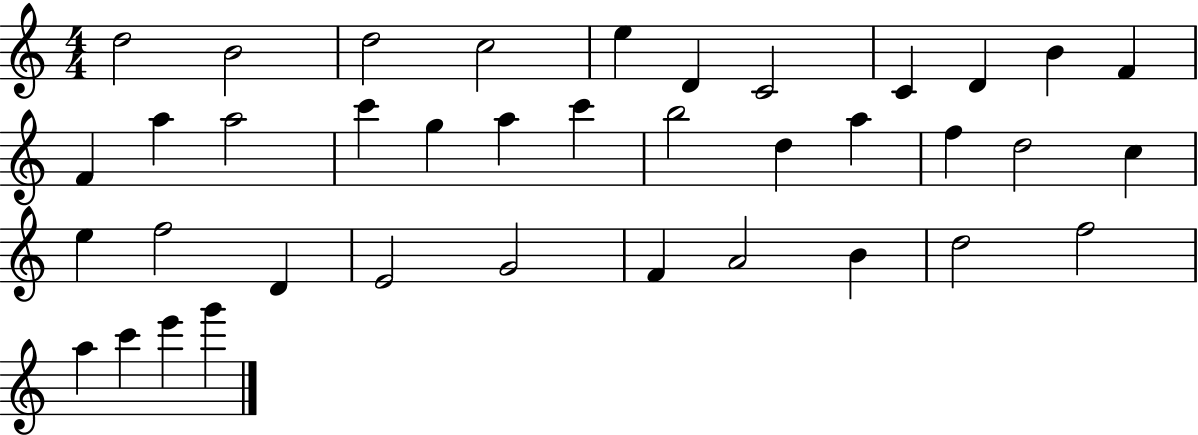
{
  \clef treble
  \numericTimeSignature
  \time 4/4
  \key c \major
  d''2 b'2 | d''2 c''2 | e''4 d'4 c'2 | c'4 d'4 b'4 f'4 | \break f'4 a''4 a''2 | c'''4 g''4 a''4 c'''4 | b''2 d''4 a''4 | f''4 d''2 c''4 | \break e''4 f''2 d'4 | e'2 g'2 | f'4 a'2 b'4 | d''2 f''2 | \break a''4 c'''4 e'''4 g'''4 | \bar "|."
}